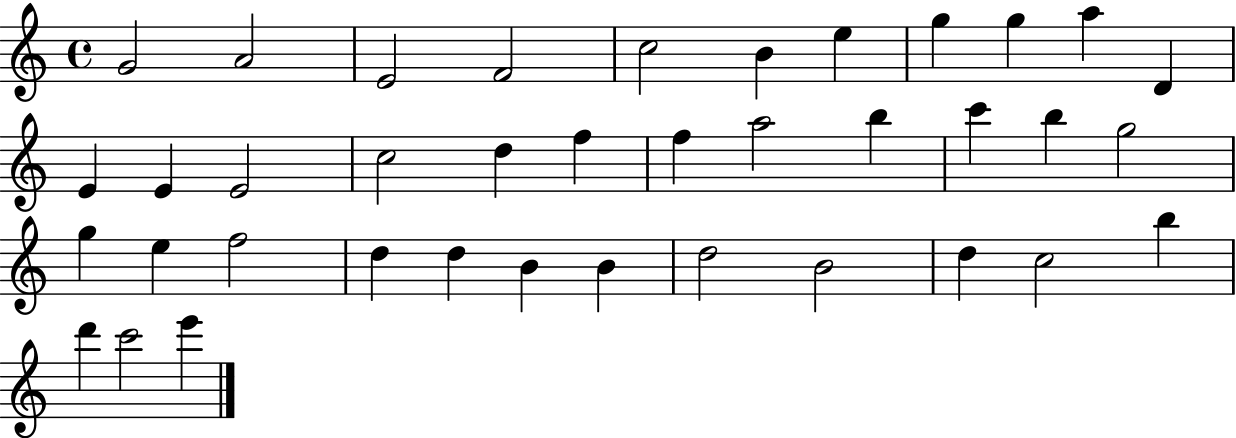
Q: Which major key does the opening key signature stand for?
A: C major